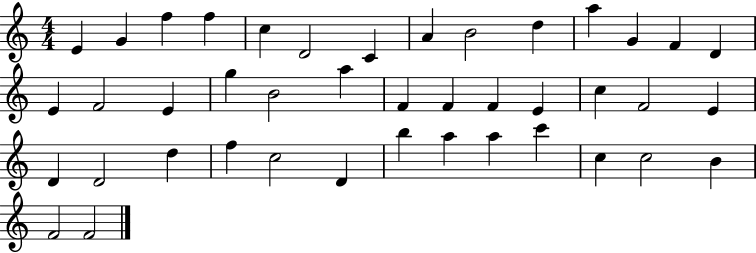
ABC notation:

X:1
T:
M:4/4
L:1/8
K:C
E2 G2 f2 f2 | c2 D4 C2 | A2 B4 d2 | a2 G2 F2 D2 |
E2 F4 E2 | g2 B4 a2 | F2 F2 F2 E2 | c2 F4 E2 |
D2 D4 d2 | f2 c4 D2 | b2 a2 a2 c'2 | c2 c4 B2 |
F4 F4 |]